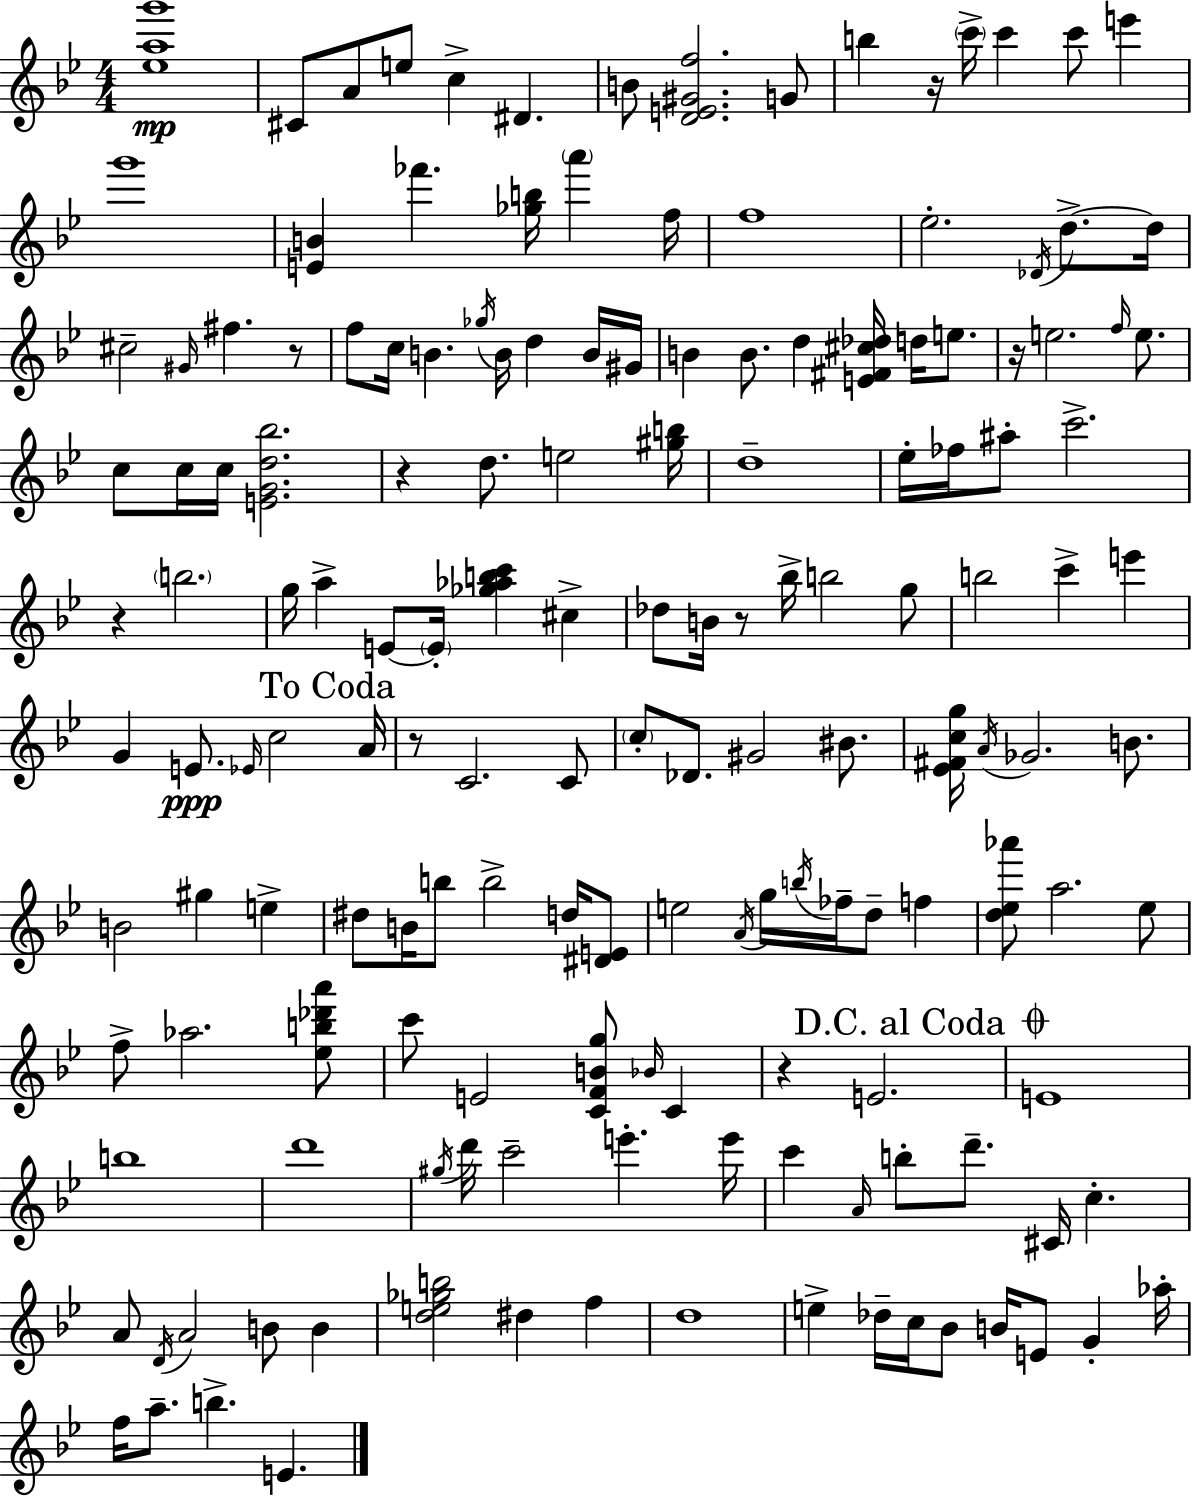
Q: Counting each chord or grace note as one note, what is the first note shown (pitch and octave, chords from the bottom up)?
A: [Eb5,A5,G6]